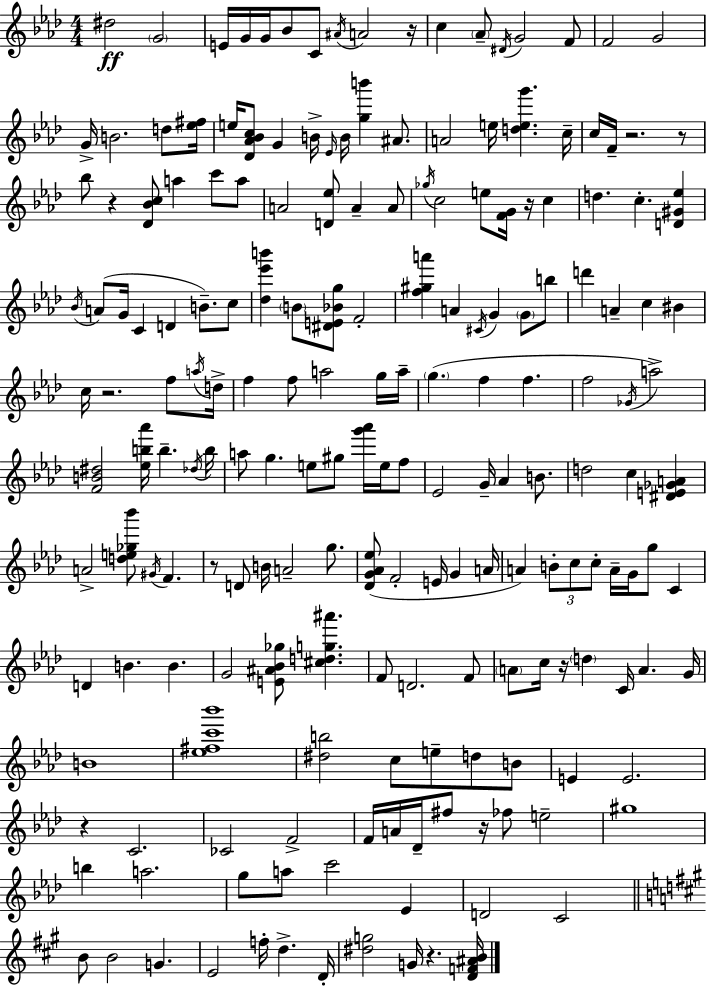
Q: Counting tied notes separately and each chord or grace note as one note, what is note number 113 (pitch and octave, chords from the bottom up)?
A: A4